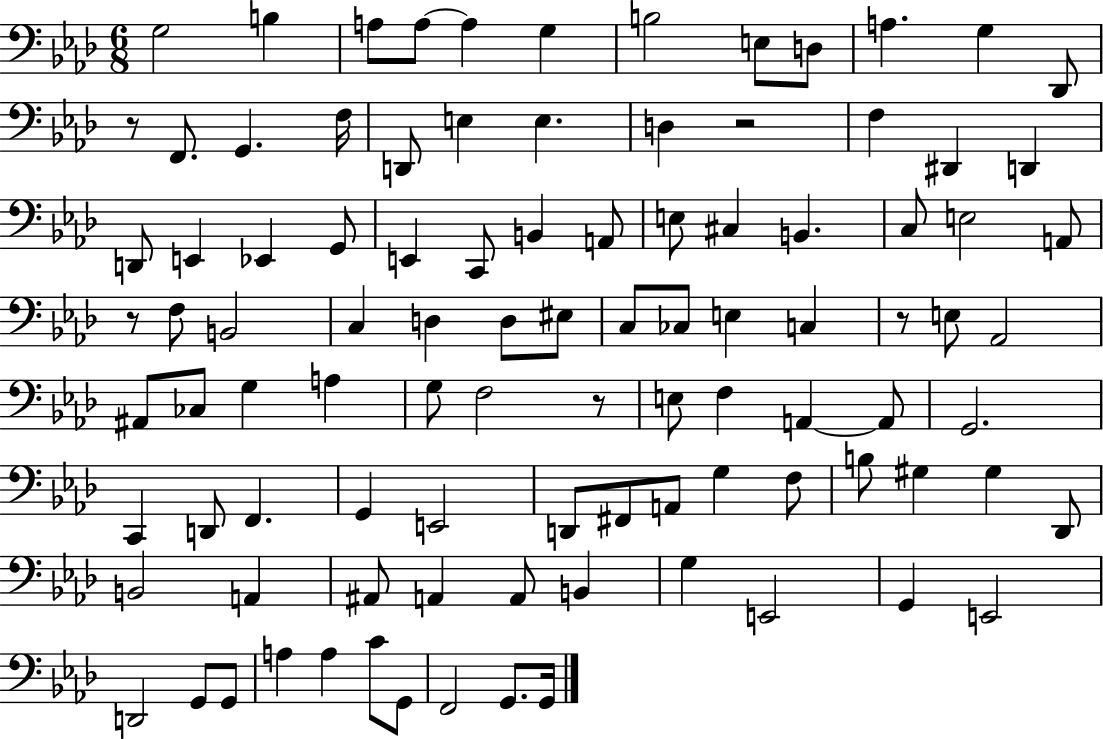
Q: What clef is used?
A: bass